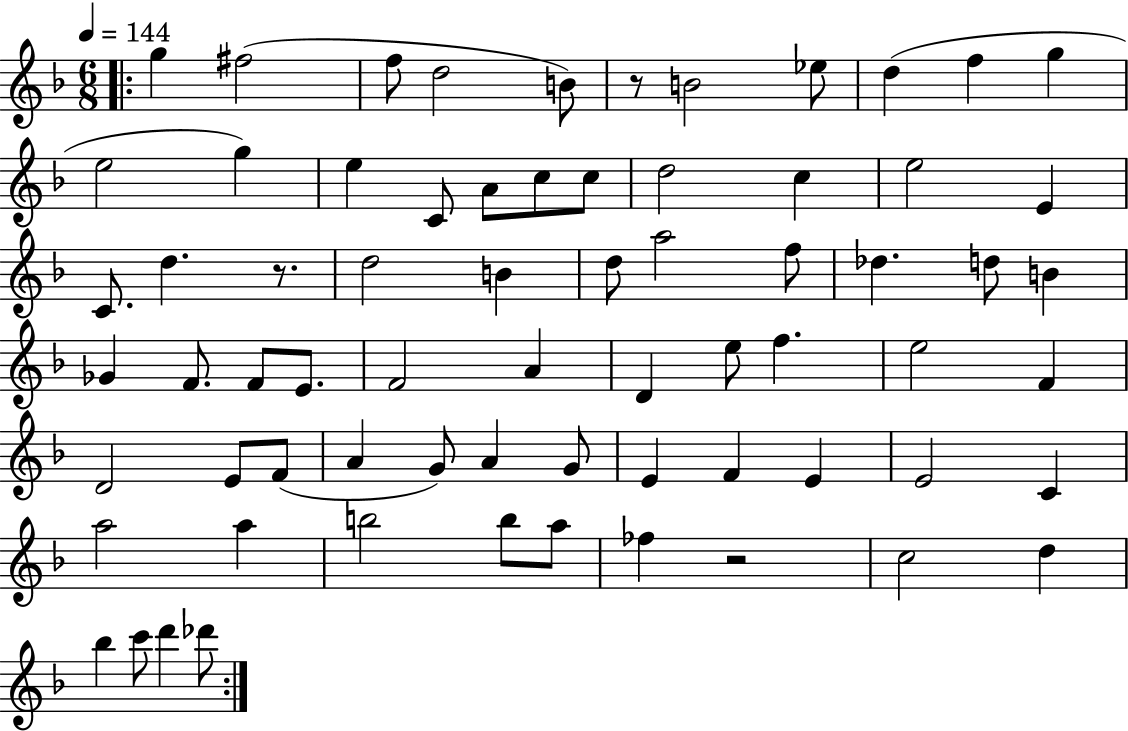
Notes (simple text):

G5/q F#5/h F5/e D5/h B4/e R/e B4/h Eb5/e D5/q F5/q G5/q E5/h G5/q E5/q C4/e A4/e C5/e C5/e D5/h C5/q E5/h E4/q C4/e. D5/q. R/e. D5/h B4/q D5/e A5/h F5/e Db5/q. D5/e B4/q Gb4/q F4/e. F4/e E4/e. F4/h A4/q D4/q E5/e F5/q. E5/h F4/q D4/h E4/e F4/e A4/q G4/e A4/q G4/e E4/q F4/q E4/q E4/h C4/q A5/h A5/q B5/h B5/e A5/e Fb5/q R/h C5/h D5/q Bb5/q C6/e D6/q Db6/e